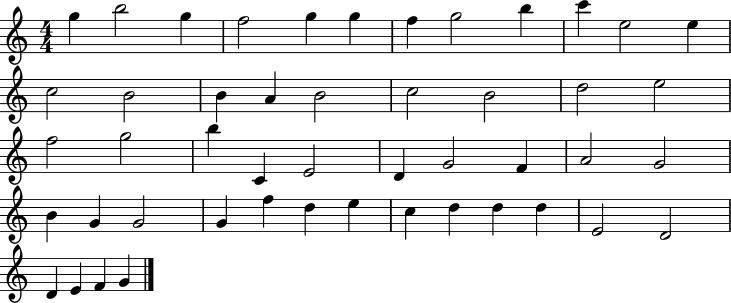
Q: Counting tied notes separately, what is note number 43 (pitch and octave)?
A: E4